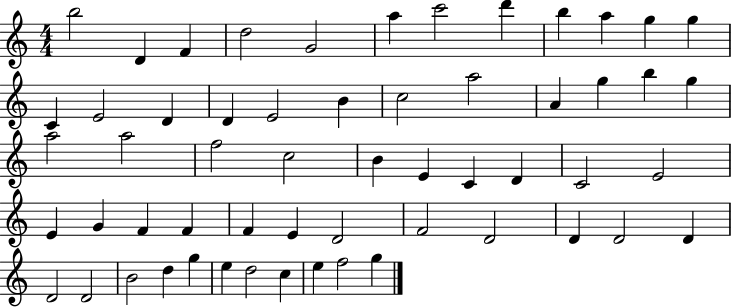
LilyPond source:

{
  \clef treble
  \numericTimeSignature
  \time 4/4
  \key c \major
  b''2 d'4 f'4 | d''2 g'2 | a''4 c'''2 d'''4 | b''4 a''4 g''4 g''4 | \break c'4 e'2 d'4 | d'4 e'2 b'4 | c''2 a''2 | a'4 g''4 b''4 g''4 | \break a''2 a''2 | f''2 c''2 | b'4 e'4 c'4 d'4 | c'2 e'2 | \break e'4 g'4 f'4 f'4 | f'4 e'4 d'2 | f'2 d'2 | d'4 d'2 d'4 | \break d'2 d'2 | b'2 d''4 g''4 | e''4 d''2 c''4 | e''4 f''2 g''4 | \break \bar "|."
}